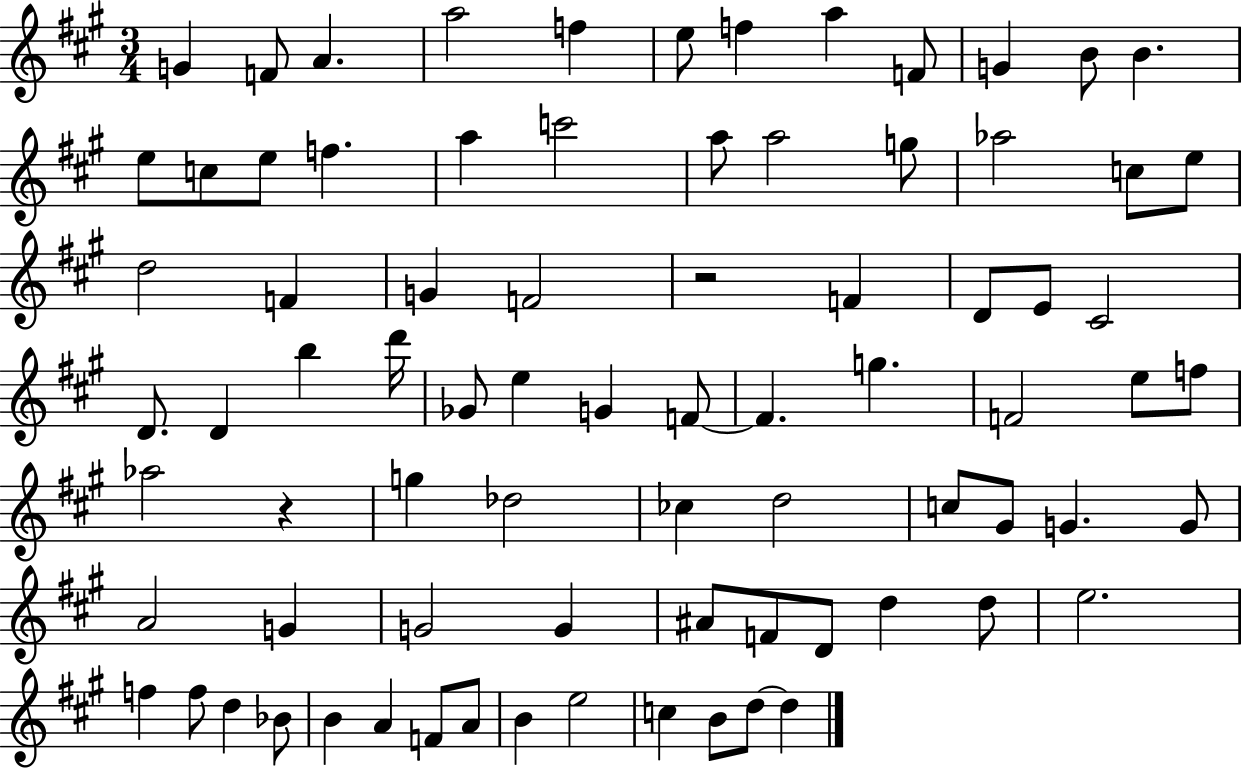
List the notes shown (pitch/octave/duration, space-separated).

G4/q F4/e A4/q. A5/h F5/q E5/e F5/q A5/q F4/e G4/q B4/e B4/q. E5/e C5/e E5/e F5/q. A5/q C6/h A5/e A5/h G5/e Ab5/h C5/e E5/e D5/h F4/q G4/q F4/h R/h F4/q D4/e E4/e C#4/h D4/e. D4/q B5/q D6/s Gb4/e E5/q G4/q F4/e F4/q. G5/q. F4/h E5/e F5/e Ab5/h R/q G5/q Db5/h Cb5/q D5/h C5/e G#4/e G4/q. G4/e A4/h G4/q G4/h G4/q A#4/e F4/e D4/e D5/q D5/e E5/h. F5/q F5/e D5/q Bb4/e B4/q A4/q F4/e A4/e B4/q E5/h C5/q B4/e D5/e D5/q